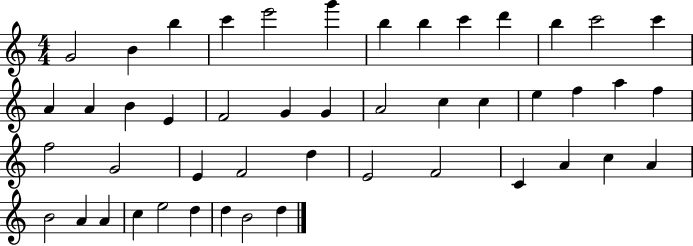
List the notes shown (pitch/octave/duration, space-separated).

G4/h B4/q B5/q C6/q E6/h G6/q B5/q B5/q C6/q D6/q B5/q C6/h C6/q A4/q A4/q B4/q E4/q F4/h G4/q G4/q A4/h C5/q C5/q E5/q F5/q A5/q F5/q F5/h G4/h E4/q F4/h D5/q E4/h F4/h C4/q A4/q C5/q A4/q B4/h A4/q A4/q C5/q E5/h D5/q D5/q B4/h D5/q